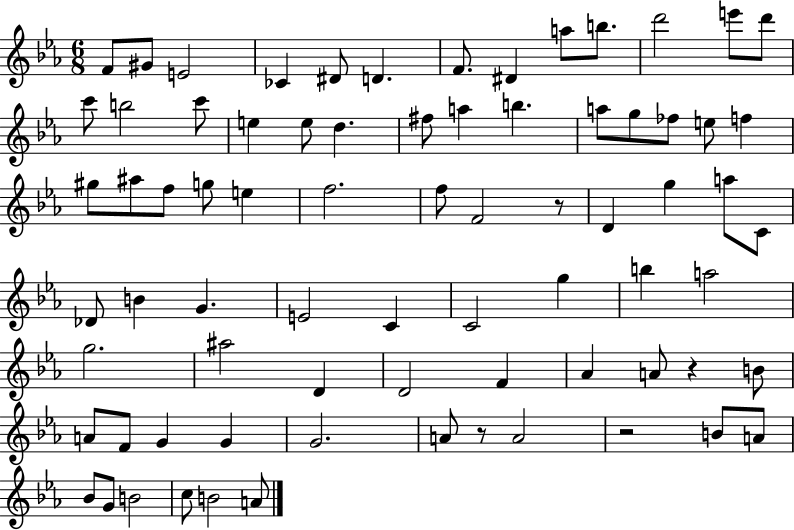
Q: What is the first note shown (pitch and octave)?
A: F4